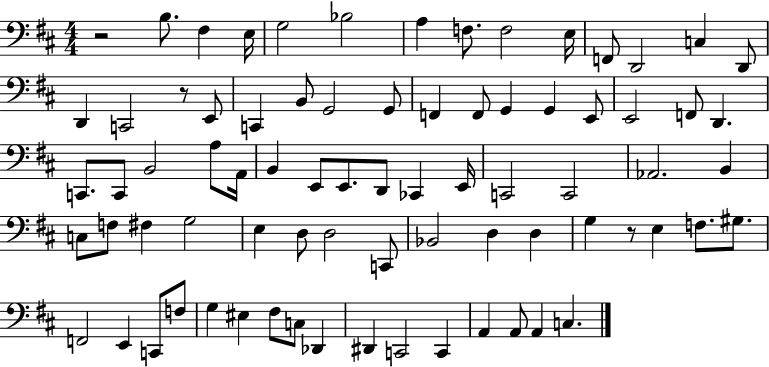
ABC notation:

X:1
T:
M:4/4
L:1/8
K:D clef=bass
z4 B,3/2 F,2 E,/2 | G,4 _B,4 | A,2 =F,3/2 =F,4 E,/2 | =F,, D,,4 =C,2 D,, |
D,,2 =C,,4 z E,, | =C,,2 B,, G,,4 G,, | =F,,2 =F,, G,,2 G,,2 E,, | E,,4 =F,, D,,3 |
=C,,3/2 =C,, B,,4 A, A,,/2 | B,,2 E,, E,,3/2 D,, _C,,2 E,,/2 | =C,,4 =C,,4 | _A,,6 B,,2 |
=C, =F, ^F,2 G,4 | E,2 D, D,4 =C,, | _B,,4 D,2 D,2 | G,2 z E,2 =F,3/2 ^G,3/2 |
=F,,4 E,,2 =C,, =F, | G,2 ^E,2 F, =C, _D,,2 | ^D,,2 =C,,4 =C,,2 | A,,2 A,, A,,2 =C,3 |]